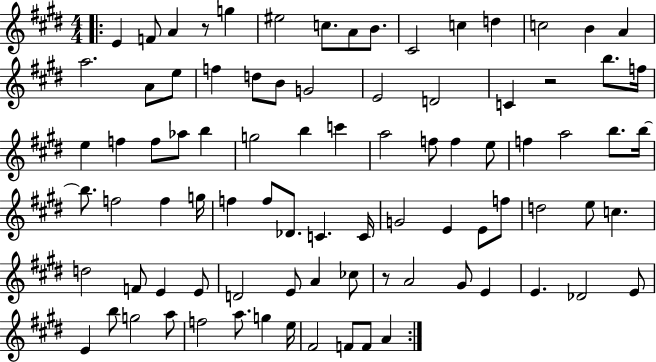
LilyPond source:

{
  \clef treble
  \numericTimeSignature
  \time 4/4
  \key e \major
  \repeat volta 2 { \bar ".|:" e'4 f'8 a'4 r8 g''4 | eis''2 c''8. a'8 b'8. | cis'2 c''4 d''4 | c''2 b'4 a'4 | \break a''2. a'8 e''8 | f''4 d''8 b'8 g'2 | e'2 d'2 | c'4 r2 b''8. f''16 | \break e''4 f''4 f''8 aes''8 b''4 | g''2 b''4 c'''4 | a''2 f''8 f''4 e''8 | f''4 a''2 b''8. b''16~ | \break b''8. f''2 f''4 g''16 | f''4 f''8 des'8. c'4. c'16 | g'2 e'4 e'8 f''8 | d''2 e''8 c''4. | \break d''2 f'8 e'4 e'8 | d'2 e'8 a'4 ces''8 | r8 a'2 gis'8 e'4 | e'4. des'2 e'8 | \break e'4 b''8 g''2 a''8 | f''2 a''8. g''4 e''16 | fis'2 f'8 f'8 a'4 | }
}